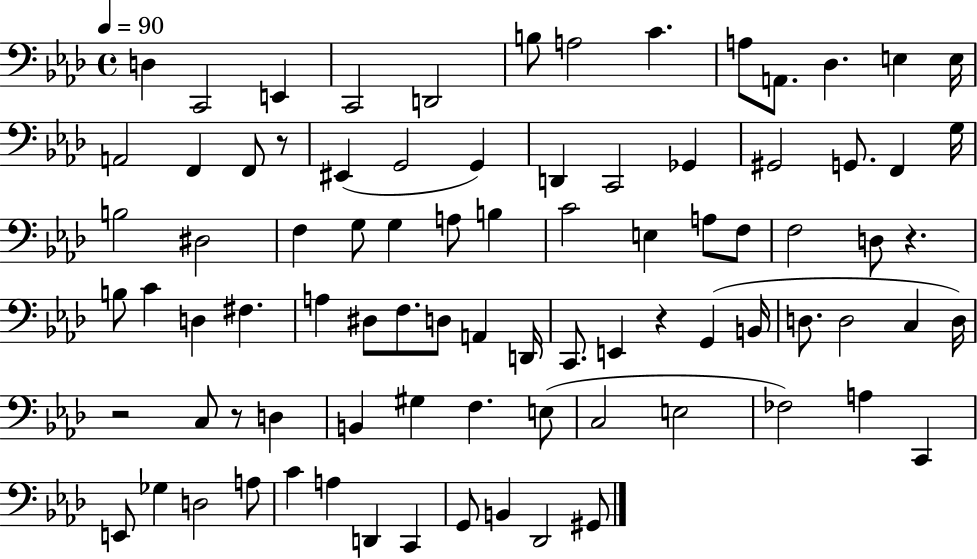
D3/q C2/h E2/q C2/h D2/h B3/e A3/h C4/q. A3/e A2/e. Db3/q. E3/q E3/s A2/h F2/q F2/e R/e E#2/q G2/h G2/q D2/q C2/h Gb2/q G#2/h G2/e. F2/q G3/s B3/h D#3/h F3/q G3/e G3/q A3/e B3/q C4/h E3/q A3/e F3/e F3/h D3/e R/q. B3/e C4/q D3/q F#3/q. A3/q D#3/e F3/e. D3/e A2/q D2/s C2/e. E2/q R/q G2/q B2/s D3/e. D3/h C3/q D3/s R/h C3/e R/e D3/q B2/q G#3/q F3/q. E3/e C3/h E3/h Fb3/h A3/q C2/q E2/e Gb3/q D3/h A3/e C4/q A3/q D2/q C2/q G2/e B2/q Db2/h G#2/e